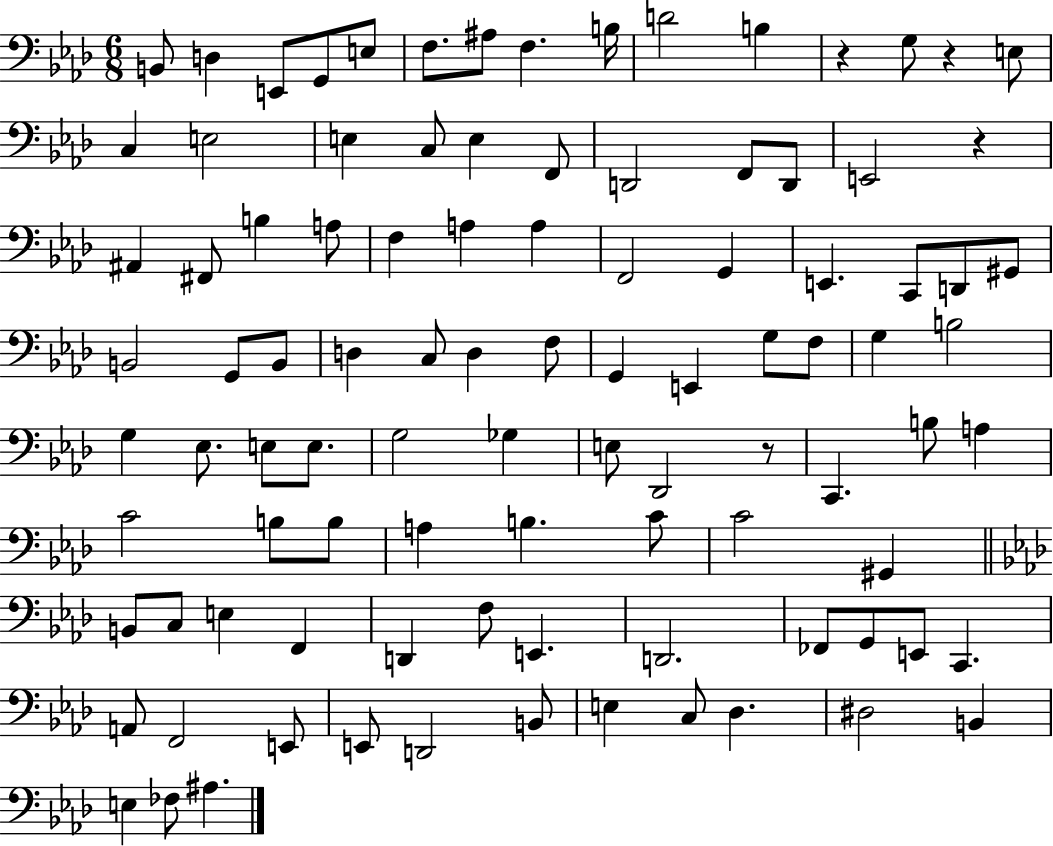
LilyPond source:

{
  \clef bass
  \numericTimeSignature
  \time 6/8
  \key aes \major
  b,8 d4 e,8 g,8 e8 | f8. ais8 f4. b16 | d'2 b4 | r4 g8 r4 e8 | \break c4 e2 | e4 c8 e4 f,8 | d,2 f,8 d,8 | e,2 r4 | \break ais,4 fis,8 b4 a8 | f4 a4 a4 | f,2 g,4 | e,4. c,8 d,8 gis,8 | \break b,2 g,8 b,8 | d4 c8 d4 f8 | g,4 e,4 g8 f8 | g4 b2 | \break g4 ees8. e8 e8. | g2 ges4 | e8 des,2 r8 | c,4. b8 a4 | \break c'2 b8 b8 | a4 b4. c'8 | c'2 gis,4 | \bar "||" \break \key aes \major b,8 c8 e4 f,4 | d,4 f8 e,4. | d,2. | fes,8 g,8 e,8 c,4. | \break a,8 f,2 e,8 | e,8 d,2 b,8 | e4 c8 des4. | dis2 b,4 | \break e4 fes8 ais4. | \bar "|."
}